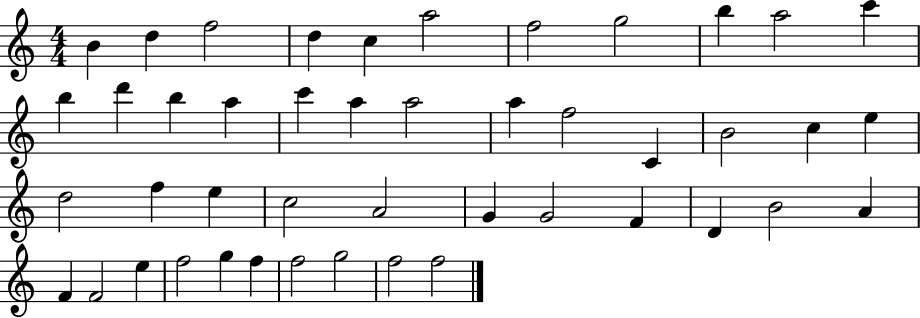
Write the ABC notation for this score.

X:1
T:
M:4/4
L:1/8
K:C
B2 d2 f4 | d2 c2 a4 | f4 g4 | b2 a4 c'2 |
b2 d'2 b2 a2 | c'2 a2 a4 | a2 f4 C2 | B4 c2 e2 |
d4 f2 e2 | c4 A4 | G2 G4 F2 | D2 B4 A2 |
F2 F4 e2 | f4 g2 f2 | f4 g4 | f4 f4 |]